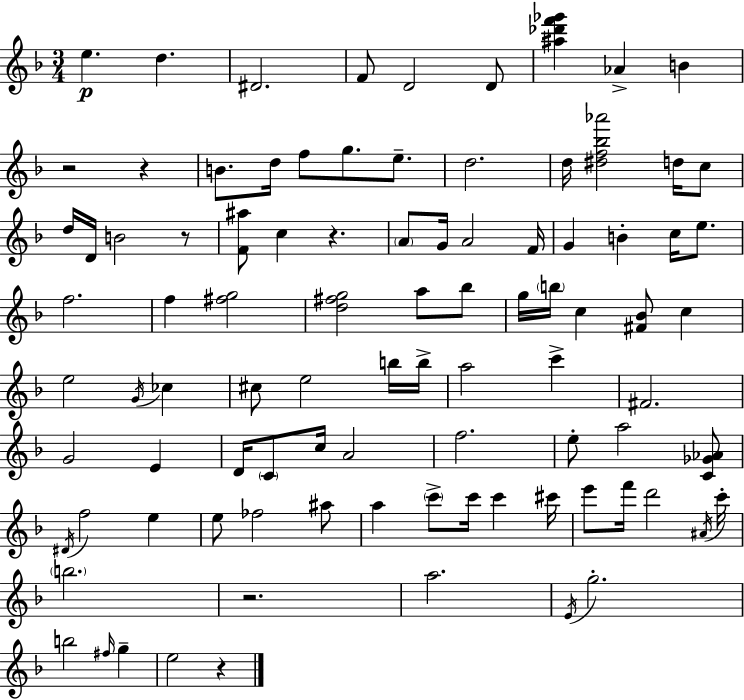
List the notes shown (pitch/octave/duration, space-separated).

E5/q. D5/q. D#4/h. F4/e D4/h D4/e [A#5,Db6,F6,Gb6]/q Ab4/q B4/q R/h R/q B4/e. D5/s F5/e G5/e. E5/e. D5/h. D5/s [D#5,F5,Bb5,Ab6]/h D5/s C5/e D5/s D4/s B4/h R/e [F4,A#5]/e C5/q R/q. A4/e G4/s A4/h F4/s G4/q B4/q C5/s E5/e. F5/h. F5/q [F#5,G5]/h [D5,F#5,G5]/h A5/e Bb5/e G5/s B5/s C5/q [F#4,Bb4]/e C5/q E5/h {G4/s} Cb5/q C#5/e E5/h B5/s B5/s A5/h C6/q F#4/h. G4/h E4/q D4/s C4/e C5/s A4/h F5/h. E5/e A5/h [C4,Gb4,Ab4]/e {D#4/s} F5/h E5/q E5/e Fb5/h A#5/e A5/q C6/e C6/s C6/q C#6/s E6/e F6/s D6/h {A#4/s} C6/s B5/h. R/h. A5/h. {E4/s} G5/h. B5/h {F#5/s} G5/q E5/h R/q